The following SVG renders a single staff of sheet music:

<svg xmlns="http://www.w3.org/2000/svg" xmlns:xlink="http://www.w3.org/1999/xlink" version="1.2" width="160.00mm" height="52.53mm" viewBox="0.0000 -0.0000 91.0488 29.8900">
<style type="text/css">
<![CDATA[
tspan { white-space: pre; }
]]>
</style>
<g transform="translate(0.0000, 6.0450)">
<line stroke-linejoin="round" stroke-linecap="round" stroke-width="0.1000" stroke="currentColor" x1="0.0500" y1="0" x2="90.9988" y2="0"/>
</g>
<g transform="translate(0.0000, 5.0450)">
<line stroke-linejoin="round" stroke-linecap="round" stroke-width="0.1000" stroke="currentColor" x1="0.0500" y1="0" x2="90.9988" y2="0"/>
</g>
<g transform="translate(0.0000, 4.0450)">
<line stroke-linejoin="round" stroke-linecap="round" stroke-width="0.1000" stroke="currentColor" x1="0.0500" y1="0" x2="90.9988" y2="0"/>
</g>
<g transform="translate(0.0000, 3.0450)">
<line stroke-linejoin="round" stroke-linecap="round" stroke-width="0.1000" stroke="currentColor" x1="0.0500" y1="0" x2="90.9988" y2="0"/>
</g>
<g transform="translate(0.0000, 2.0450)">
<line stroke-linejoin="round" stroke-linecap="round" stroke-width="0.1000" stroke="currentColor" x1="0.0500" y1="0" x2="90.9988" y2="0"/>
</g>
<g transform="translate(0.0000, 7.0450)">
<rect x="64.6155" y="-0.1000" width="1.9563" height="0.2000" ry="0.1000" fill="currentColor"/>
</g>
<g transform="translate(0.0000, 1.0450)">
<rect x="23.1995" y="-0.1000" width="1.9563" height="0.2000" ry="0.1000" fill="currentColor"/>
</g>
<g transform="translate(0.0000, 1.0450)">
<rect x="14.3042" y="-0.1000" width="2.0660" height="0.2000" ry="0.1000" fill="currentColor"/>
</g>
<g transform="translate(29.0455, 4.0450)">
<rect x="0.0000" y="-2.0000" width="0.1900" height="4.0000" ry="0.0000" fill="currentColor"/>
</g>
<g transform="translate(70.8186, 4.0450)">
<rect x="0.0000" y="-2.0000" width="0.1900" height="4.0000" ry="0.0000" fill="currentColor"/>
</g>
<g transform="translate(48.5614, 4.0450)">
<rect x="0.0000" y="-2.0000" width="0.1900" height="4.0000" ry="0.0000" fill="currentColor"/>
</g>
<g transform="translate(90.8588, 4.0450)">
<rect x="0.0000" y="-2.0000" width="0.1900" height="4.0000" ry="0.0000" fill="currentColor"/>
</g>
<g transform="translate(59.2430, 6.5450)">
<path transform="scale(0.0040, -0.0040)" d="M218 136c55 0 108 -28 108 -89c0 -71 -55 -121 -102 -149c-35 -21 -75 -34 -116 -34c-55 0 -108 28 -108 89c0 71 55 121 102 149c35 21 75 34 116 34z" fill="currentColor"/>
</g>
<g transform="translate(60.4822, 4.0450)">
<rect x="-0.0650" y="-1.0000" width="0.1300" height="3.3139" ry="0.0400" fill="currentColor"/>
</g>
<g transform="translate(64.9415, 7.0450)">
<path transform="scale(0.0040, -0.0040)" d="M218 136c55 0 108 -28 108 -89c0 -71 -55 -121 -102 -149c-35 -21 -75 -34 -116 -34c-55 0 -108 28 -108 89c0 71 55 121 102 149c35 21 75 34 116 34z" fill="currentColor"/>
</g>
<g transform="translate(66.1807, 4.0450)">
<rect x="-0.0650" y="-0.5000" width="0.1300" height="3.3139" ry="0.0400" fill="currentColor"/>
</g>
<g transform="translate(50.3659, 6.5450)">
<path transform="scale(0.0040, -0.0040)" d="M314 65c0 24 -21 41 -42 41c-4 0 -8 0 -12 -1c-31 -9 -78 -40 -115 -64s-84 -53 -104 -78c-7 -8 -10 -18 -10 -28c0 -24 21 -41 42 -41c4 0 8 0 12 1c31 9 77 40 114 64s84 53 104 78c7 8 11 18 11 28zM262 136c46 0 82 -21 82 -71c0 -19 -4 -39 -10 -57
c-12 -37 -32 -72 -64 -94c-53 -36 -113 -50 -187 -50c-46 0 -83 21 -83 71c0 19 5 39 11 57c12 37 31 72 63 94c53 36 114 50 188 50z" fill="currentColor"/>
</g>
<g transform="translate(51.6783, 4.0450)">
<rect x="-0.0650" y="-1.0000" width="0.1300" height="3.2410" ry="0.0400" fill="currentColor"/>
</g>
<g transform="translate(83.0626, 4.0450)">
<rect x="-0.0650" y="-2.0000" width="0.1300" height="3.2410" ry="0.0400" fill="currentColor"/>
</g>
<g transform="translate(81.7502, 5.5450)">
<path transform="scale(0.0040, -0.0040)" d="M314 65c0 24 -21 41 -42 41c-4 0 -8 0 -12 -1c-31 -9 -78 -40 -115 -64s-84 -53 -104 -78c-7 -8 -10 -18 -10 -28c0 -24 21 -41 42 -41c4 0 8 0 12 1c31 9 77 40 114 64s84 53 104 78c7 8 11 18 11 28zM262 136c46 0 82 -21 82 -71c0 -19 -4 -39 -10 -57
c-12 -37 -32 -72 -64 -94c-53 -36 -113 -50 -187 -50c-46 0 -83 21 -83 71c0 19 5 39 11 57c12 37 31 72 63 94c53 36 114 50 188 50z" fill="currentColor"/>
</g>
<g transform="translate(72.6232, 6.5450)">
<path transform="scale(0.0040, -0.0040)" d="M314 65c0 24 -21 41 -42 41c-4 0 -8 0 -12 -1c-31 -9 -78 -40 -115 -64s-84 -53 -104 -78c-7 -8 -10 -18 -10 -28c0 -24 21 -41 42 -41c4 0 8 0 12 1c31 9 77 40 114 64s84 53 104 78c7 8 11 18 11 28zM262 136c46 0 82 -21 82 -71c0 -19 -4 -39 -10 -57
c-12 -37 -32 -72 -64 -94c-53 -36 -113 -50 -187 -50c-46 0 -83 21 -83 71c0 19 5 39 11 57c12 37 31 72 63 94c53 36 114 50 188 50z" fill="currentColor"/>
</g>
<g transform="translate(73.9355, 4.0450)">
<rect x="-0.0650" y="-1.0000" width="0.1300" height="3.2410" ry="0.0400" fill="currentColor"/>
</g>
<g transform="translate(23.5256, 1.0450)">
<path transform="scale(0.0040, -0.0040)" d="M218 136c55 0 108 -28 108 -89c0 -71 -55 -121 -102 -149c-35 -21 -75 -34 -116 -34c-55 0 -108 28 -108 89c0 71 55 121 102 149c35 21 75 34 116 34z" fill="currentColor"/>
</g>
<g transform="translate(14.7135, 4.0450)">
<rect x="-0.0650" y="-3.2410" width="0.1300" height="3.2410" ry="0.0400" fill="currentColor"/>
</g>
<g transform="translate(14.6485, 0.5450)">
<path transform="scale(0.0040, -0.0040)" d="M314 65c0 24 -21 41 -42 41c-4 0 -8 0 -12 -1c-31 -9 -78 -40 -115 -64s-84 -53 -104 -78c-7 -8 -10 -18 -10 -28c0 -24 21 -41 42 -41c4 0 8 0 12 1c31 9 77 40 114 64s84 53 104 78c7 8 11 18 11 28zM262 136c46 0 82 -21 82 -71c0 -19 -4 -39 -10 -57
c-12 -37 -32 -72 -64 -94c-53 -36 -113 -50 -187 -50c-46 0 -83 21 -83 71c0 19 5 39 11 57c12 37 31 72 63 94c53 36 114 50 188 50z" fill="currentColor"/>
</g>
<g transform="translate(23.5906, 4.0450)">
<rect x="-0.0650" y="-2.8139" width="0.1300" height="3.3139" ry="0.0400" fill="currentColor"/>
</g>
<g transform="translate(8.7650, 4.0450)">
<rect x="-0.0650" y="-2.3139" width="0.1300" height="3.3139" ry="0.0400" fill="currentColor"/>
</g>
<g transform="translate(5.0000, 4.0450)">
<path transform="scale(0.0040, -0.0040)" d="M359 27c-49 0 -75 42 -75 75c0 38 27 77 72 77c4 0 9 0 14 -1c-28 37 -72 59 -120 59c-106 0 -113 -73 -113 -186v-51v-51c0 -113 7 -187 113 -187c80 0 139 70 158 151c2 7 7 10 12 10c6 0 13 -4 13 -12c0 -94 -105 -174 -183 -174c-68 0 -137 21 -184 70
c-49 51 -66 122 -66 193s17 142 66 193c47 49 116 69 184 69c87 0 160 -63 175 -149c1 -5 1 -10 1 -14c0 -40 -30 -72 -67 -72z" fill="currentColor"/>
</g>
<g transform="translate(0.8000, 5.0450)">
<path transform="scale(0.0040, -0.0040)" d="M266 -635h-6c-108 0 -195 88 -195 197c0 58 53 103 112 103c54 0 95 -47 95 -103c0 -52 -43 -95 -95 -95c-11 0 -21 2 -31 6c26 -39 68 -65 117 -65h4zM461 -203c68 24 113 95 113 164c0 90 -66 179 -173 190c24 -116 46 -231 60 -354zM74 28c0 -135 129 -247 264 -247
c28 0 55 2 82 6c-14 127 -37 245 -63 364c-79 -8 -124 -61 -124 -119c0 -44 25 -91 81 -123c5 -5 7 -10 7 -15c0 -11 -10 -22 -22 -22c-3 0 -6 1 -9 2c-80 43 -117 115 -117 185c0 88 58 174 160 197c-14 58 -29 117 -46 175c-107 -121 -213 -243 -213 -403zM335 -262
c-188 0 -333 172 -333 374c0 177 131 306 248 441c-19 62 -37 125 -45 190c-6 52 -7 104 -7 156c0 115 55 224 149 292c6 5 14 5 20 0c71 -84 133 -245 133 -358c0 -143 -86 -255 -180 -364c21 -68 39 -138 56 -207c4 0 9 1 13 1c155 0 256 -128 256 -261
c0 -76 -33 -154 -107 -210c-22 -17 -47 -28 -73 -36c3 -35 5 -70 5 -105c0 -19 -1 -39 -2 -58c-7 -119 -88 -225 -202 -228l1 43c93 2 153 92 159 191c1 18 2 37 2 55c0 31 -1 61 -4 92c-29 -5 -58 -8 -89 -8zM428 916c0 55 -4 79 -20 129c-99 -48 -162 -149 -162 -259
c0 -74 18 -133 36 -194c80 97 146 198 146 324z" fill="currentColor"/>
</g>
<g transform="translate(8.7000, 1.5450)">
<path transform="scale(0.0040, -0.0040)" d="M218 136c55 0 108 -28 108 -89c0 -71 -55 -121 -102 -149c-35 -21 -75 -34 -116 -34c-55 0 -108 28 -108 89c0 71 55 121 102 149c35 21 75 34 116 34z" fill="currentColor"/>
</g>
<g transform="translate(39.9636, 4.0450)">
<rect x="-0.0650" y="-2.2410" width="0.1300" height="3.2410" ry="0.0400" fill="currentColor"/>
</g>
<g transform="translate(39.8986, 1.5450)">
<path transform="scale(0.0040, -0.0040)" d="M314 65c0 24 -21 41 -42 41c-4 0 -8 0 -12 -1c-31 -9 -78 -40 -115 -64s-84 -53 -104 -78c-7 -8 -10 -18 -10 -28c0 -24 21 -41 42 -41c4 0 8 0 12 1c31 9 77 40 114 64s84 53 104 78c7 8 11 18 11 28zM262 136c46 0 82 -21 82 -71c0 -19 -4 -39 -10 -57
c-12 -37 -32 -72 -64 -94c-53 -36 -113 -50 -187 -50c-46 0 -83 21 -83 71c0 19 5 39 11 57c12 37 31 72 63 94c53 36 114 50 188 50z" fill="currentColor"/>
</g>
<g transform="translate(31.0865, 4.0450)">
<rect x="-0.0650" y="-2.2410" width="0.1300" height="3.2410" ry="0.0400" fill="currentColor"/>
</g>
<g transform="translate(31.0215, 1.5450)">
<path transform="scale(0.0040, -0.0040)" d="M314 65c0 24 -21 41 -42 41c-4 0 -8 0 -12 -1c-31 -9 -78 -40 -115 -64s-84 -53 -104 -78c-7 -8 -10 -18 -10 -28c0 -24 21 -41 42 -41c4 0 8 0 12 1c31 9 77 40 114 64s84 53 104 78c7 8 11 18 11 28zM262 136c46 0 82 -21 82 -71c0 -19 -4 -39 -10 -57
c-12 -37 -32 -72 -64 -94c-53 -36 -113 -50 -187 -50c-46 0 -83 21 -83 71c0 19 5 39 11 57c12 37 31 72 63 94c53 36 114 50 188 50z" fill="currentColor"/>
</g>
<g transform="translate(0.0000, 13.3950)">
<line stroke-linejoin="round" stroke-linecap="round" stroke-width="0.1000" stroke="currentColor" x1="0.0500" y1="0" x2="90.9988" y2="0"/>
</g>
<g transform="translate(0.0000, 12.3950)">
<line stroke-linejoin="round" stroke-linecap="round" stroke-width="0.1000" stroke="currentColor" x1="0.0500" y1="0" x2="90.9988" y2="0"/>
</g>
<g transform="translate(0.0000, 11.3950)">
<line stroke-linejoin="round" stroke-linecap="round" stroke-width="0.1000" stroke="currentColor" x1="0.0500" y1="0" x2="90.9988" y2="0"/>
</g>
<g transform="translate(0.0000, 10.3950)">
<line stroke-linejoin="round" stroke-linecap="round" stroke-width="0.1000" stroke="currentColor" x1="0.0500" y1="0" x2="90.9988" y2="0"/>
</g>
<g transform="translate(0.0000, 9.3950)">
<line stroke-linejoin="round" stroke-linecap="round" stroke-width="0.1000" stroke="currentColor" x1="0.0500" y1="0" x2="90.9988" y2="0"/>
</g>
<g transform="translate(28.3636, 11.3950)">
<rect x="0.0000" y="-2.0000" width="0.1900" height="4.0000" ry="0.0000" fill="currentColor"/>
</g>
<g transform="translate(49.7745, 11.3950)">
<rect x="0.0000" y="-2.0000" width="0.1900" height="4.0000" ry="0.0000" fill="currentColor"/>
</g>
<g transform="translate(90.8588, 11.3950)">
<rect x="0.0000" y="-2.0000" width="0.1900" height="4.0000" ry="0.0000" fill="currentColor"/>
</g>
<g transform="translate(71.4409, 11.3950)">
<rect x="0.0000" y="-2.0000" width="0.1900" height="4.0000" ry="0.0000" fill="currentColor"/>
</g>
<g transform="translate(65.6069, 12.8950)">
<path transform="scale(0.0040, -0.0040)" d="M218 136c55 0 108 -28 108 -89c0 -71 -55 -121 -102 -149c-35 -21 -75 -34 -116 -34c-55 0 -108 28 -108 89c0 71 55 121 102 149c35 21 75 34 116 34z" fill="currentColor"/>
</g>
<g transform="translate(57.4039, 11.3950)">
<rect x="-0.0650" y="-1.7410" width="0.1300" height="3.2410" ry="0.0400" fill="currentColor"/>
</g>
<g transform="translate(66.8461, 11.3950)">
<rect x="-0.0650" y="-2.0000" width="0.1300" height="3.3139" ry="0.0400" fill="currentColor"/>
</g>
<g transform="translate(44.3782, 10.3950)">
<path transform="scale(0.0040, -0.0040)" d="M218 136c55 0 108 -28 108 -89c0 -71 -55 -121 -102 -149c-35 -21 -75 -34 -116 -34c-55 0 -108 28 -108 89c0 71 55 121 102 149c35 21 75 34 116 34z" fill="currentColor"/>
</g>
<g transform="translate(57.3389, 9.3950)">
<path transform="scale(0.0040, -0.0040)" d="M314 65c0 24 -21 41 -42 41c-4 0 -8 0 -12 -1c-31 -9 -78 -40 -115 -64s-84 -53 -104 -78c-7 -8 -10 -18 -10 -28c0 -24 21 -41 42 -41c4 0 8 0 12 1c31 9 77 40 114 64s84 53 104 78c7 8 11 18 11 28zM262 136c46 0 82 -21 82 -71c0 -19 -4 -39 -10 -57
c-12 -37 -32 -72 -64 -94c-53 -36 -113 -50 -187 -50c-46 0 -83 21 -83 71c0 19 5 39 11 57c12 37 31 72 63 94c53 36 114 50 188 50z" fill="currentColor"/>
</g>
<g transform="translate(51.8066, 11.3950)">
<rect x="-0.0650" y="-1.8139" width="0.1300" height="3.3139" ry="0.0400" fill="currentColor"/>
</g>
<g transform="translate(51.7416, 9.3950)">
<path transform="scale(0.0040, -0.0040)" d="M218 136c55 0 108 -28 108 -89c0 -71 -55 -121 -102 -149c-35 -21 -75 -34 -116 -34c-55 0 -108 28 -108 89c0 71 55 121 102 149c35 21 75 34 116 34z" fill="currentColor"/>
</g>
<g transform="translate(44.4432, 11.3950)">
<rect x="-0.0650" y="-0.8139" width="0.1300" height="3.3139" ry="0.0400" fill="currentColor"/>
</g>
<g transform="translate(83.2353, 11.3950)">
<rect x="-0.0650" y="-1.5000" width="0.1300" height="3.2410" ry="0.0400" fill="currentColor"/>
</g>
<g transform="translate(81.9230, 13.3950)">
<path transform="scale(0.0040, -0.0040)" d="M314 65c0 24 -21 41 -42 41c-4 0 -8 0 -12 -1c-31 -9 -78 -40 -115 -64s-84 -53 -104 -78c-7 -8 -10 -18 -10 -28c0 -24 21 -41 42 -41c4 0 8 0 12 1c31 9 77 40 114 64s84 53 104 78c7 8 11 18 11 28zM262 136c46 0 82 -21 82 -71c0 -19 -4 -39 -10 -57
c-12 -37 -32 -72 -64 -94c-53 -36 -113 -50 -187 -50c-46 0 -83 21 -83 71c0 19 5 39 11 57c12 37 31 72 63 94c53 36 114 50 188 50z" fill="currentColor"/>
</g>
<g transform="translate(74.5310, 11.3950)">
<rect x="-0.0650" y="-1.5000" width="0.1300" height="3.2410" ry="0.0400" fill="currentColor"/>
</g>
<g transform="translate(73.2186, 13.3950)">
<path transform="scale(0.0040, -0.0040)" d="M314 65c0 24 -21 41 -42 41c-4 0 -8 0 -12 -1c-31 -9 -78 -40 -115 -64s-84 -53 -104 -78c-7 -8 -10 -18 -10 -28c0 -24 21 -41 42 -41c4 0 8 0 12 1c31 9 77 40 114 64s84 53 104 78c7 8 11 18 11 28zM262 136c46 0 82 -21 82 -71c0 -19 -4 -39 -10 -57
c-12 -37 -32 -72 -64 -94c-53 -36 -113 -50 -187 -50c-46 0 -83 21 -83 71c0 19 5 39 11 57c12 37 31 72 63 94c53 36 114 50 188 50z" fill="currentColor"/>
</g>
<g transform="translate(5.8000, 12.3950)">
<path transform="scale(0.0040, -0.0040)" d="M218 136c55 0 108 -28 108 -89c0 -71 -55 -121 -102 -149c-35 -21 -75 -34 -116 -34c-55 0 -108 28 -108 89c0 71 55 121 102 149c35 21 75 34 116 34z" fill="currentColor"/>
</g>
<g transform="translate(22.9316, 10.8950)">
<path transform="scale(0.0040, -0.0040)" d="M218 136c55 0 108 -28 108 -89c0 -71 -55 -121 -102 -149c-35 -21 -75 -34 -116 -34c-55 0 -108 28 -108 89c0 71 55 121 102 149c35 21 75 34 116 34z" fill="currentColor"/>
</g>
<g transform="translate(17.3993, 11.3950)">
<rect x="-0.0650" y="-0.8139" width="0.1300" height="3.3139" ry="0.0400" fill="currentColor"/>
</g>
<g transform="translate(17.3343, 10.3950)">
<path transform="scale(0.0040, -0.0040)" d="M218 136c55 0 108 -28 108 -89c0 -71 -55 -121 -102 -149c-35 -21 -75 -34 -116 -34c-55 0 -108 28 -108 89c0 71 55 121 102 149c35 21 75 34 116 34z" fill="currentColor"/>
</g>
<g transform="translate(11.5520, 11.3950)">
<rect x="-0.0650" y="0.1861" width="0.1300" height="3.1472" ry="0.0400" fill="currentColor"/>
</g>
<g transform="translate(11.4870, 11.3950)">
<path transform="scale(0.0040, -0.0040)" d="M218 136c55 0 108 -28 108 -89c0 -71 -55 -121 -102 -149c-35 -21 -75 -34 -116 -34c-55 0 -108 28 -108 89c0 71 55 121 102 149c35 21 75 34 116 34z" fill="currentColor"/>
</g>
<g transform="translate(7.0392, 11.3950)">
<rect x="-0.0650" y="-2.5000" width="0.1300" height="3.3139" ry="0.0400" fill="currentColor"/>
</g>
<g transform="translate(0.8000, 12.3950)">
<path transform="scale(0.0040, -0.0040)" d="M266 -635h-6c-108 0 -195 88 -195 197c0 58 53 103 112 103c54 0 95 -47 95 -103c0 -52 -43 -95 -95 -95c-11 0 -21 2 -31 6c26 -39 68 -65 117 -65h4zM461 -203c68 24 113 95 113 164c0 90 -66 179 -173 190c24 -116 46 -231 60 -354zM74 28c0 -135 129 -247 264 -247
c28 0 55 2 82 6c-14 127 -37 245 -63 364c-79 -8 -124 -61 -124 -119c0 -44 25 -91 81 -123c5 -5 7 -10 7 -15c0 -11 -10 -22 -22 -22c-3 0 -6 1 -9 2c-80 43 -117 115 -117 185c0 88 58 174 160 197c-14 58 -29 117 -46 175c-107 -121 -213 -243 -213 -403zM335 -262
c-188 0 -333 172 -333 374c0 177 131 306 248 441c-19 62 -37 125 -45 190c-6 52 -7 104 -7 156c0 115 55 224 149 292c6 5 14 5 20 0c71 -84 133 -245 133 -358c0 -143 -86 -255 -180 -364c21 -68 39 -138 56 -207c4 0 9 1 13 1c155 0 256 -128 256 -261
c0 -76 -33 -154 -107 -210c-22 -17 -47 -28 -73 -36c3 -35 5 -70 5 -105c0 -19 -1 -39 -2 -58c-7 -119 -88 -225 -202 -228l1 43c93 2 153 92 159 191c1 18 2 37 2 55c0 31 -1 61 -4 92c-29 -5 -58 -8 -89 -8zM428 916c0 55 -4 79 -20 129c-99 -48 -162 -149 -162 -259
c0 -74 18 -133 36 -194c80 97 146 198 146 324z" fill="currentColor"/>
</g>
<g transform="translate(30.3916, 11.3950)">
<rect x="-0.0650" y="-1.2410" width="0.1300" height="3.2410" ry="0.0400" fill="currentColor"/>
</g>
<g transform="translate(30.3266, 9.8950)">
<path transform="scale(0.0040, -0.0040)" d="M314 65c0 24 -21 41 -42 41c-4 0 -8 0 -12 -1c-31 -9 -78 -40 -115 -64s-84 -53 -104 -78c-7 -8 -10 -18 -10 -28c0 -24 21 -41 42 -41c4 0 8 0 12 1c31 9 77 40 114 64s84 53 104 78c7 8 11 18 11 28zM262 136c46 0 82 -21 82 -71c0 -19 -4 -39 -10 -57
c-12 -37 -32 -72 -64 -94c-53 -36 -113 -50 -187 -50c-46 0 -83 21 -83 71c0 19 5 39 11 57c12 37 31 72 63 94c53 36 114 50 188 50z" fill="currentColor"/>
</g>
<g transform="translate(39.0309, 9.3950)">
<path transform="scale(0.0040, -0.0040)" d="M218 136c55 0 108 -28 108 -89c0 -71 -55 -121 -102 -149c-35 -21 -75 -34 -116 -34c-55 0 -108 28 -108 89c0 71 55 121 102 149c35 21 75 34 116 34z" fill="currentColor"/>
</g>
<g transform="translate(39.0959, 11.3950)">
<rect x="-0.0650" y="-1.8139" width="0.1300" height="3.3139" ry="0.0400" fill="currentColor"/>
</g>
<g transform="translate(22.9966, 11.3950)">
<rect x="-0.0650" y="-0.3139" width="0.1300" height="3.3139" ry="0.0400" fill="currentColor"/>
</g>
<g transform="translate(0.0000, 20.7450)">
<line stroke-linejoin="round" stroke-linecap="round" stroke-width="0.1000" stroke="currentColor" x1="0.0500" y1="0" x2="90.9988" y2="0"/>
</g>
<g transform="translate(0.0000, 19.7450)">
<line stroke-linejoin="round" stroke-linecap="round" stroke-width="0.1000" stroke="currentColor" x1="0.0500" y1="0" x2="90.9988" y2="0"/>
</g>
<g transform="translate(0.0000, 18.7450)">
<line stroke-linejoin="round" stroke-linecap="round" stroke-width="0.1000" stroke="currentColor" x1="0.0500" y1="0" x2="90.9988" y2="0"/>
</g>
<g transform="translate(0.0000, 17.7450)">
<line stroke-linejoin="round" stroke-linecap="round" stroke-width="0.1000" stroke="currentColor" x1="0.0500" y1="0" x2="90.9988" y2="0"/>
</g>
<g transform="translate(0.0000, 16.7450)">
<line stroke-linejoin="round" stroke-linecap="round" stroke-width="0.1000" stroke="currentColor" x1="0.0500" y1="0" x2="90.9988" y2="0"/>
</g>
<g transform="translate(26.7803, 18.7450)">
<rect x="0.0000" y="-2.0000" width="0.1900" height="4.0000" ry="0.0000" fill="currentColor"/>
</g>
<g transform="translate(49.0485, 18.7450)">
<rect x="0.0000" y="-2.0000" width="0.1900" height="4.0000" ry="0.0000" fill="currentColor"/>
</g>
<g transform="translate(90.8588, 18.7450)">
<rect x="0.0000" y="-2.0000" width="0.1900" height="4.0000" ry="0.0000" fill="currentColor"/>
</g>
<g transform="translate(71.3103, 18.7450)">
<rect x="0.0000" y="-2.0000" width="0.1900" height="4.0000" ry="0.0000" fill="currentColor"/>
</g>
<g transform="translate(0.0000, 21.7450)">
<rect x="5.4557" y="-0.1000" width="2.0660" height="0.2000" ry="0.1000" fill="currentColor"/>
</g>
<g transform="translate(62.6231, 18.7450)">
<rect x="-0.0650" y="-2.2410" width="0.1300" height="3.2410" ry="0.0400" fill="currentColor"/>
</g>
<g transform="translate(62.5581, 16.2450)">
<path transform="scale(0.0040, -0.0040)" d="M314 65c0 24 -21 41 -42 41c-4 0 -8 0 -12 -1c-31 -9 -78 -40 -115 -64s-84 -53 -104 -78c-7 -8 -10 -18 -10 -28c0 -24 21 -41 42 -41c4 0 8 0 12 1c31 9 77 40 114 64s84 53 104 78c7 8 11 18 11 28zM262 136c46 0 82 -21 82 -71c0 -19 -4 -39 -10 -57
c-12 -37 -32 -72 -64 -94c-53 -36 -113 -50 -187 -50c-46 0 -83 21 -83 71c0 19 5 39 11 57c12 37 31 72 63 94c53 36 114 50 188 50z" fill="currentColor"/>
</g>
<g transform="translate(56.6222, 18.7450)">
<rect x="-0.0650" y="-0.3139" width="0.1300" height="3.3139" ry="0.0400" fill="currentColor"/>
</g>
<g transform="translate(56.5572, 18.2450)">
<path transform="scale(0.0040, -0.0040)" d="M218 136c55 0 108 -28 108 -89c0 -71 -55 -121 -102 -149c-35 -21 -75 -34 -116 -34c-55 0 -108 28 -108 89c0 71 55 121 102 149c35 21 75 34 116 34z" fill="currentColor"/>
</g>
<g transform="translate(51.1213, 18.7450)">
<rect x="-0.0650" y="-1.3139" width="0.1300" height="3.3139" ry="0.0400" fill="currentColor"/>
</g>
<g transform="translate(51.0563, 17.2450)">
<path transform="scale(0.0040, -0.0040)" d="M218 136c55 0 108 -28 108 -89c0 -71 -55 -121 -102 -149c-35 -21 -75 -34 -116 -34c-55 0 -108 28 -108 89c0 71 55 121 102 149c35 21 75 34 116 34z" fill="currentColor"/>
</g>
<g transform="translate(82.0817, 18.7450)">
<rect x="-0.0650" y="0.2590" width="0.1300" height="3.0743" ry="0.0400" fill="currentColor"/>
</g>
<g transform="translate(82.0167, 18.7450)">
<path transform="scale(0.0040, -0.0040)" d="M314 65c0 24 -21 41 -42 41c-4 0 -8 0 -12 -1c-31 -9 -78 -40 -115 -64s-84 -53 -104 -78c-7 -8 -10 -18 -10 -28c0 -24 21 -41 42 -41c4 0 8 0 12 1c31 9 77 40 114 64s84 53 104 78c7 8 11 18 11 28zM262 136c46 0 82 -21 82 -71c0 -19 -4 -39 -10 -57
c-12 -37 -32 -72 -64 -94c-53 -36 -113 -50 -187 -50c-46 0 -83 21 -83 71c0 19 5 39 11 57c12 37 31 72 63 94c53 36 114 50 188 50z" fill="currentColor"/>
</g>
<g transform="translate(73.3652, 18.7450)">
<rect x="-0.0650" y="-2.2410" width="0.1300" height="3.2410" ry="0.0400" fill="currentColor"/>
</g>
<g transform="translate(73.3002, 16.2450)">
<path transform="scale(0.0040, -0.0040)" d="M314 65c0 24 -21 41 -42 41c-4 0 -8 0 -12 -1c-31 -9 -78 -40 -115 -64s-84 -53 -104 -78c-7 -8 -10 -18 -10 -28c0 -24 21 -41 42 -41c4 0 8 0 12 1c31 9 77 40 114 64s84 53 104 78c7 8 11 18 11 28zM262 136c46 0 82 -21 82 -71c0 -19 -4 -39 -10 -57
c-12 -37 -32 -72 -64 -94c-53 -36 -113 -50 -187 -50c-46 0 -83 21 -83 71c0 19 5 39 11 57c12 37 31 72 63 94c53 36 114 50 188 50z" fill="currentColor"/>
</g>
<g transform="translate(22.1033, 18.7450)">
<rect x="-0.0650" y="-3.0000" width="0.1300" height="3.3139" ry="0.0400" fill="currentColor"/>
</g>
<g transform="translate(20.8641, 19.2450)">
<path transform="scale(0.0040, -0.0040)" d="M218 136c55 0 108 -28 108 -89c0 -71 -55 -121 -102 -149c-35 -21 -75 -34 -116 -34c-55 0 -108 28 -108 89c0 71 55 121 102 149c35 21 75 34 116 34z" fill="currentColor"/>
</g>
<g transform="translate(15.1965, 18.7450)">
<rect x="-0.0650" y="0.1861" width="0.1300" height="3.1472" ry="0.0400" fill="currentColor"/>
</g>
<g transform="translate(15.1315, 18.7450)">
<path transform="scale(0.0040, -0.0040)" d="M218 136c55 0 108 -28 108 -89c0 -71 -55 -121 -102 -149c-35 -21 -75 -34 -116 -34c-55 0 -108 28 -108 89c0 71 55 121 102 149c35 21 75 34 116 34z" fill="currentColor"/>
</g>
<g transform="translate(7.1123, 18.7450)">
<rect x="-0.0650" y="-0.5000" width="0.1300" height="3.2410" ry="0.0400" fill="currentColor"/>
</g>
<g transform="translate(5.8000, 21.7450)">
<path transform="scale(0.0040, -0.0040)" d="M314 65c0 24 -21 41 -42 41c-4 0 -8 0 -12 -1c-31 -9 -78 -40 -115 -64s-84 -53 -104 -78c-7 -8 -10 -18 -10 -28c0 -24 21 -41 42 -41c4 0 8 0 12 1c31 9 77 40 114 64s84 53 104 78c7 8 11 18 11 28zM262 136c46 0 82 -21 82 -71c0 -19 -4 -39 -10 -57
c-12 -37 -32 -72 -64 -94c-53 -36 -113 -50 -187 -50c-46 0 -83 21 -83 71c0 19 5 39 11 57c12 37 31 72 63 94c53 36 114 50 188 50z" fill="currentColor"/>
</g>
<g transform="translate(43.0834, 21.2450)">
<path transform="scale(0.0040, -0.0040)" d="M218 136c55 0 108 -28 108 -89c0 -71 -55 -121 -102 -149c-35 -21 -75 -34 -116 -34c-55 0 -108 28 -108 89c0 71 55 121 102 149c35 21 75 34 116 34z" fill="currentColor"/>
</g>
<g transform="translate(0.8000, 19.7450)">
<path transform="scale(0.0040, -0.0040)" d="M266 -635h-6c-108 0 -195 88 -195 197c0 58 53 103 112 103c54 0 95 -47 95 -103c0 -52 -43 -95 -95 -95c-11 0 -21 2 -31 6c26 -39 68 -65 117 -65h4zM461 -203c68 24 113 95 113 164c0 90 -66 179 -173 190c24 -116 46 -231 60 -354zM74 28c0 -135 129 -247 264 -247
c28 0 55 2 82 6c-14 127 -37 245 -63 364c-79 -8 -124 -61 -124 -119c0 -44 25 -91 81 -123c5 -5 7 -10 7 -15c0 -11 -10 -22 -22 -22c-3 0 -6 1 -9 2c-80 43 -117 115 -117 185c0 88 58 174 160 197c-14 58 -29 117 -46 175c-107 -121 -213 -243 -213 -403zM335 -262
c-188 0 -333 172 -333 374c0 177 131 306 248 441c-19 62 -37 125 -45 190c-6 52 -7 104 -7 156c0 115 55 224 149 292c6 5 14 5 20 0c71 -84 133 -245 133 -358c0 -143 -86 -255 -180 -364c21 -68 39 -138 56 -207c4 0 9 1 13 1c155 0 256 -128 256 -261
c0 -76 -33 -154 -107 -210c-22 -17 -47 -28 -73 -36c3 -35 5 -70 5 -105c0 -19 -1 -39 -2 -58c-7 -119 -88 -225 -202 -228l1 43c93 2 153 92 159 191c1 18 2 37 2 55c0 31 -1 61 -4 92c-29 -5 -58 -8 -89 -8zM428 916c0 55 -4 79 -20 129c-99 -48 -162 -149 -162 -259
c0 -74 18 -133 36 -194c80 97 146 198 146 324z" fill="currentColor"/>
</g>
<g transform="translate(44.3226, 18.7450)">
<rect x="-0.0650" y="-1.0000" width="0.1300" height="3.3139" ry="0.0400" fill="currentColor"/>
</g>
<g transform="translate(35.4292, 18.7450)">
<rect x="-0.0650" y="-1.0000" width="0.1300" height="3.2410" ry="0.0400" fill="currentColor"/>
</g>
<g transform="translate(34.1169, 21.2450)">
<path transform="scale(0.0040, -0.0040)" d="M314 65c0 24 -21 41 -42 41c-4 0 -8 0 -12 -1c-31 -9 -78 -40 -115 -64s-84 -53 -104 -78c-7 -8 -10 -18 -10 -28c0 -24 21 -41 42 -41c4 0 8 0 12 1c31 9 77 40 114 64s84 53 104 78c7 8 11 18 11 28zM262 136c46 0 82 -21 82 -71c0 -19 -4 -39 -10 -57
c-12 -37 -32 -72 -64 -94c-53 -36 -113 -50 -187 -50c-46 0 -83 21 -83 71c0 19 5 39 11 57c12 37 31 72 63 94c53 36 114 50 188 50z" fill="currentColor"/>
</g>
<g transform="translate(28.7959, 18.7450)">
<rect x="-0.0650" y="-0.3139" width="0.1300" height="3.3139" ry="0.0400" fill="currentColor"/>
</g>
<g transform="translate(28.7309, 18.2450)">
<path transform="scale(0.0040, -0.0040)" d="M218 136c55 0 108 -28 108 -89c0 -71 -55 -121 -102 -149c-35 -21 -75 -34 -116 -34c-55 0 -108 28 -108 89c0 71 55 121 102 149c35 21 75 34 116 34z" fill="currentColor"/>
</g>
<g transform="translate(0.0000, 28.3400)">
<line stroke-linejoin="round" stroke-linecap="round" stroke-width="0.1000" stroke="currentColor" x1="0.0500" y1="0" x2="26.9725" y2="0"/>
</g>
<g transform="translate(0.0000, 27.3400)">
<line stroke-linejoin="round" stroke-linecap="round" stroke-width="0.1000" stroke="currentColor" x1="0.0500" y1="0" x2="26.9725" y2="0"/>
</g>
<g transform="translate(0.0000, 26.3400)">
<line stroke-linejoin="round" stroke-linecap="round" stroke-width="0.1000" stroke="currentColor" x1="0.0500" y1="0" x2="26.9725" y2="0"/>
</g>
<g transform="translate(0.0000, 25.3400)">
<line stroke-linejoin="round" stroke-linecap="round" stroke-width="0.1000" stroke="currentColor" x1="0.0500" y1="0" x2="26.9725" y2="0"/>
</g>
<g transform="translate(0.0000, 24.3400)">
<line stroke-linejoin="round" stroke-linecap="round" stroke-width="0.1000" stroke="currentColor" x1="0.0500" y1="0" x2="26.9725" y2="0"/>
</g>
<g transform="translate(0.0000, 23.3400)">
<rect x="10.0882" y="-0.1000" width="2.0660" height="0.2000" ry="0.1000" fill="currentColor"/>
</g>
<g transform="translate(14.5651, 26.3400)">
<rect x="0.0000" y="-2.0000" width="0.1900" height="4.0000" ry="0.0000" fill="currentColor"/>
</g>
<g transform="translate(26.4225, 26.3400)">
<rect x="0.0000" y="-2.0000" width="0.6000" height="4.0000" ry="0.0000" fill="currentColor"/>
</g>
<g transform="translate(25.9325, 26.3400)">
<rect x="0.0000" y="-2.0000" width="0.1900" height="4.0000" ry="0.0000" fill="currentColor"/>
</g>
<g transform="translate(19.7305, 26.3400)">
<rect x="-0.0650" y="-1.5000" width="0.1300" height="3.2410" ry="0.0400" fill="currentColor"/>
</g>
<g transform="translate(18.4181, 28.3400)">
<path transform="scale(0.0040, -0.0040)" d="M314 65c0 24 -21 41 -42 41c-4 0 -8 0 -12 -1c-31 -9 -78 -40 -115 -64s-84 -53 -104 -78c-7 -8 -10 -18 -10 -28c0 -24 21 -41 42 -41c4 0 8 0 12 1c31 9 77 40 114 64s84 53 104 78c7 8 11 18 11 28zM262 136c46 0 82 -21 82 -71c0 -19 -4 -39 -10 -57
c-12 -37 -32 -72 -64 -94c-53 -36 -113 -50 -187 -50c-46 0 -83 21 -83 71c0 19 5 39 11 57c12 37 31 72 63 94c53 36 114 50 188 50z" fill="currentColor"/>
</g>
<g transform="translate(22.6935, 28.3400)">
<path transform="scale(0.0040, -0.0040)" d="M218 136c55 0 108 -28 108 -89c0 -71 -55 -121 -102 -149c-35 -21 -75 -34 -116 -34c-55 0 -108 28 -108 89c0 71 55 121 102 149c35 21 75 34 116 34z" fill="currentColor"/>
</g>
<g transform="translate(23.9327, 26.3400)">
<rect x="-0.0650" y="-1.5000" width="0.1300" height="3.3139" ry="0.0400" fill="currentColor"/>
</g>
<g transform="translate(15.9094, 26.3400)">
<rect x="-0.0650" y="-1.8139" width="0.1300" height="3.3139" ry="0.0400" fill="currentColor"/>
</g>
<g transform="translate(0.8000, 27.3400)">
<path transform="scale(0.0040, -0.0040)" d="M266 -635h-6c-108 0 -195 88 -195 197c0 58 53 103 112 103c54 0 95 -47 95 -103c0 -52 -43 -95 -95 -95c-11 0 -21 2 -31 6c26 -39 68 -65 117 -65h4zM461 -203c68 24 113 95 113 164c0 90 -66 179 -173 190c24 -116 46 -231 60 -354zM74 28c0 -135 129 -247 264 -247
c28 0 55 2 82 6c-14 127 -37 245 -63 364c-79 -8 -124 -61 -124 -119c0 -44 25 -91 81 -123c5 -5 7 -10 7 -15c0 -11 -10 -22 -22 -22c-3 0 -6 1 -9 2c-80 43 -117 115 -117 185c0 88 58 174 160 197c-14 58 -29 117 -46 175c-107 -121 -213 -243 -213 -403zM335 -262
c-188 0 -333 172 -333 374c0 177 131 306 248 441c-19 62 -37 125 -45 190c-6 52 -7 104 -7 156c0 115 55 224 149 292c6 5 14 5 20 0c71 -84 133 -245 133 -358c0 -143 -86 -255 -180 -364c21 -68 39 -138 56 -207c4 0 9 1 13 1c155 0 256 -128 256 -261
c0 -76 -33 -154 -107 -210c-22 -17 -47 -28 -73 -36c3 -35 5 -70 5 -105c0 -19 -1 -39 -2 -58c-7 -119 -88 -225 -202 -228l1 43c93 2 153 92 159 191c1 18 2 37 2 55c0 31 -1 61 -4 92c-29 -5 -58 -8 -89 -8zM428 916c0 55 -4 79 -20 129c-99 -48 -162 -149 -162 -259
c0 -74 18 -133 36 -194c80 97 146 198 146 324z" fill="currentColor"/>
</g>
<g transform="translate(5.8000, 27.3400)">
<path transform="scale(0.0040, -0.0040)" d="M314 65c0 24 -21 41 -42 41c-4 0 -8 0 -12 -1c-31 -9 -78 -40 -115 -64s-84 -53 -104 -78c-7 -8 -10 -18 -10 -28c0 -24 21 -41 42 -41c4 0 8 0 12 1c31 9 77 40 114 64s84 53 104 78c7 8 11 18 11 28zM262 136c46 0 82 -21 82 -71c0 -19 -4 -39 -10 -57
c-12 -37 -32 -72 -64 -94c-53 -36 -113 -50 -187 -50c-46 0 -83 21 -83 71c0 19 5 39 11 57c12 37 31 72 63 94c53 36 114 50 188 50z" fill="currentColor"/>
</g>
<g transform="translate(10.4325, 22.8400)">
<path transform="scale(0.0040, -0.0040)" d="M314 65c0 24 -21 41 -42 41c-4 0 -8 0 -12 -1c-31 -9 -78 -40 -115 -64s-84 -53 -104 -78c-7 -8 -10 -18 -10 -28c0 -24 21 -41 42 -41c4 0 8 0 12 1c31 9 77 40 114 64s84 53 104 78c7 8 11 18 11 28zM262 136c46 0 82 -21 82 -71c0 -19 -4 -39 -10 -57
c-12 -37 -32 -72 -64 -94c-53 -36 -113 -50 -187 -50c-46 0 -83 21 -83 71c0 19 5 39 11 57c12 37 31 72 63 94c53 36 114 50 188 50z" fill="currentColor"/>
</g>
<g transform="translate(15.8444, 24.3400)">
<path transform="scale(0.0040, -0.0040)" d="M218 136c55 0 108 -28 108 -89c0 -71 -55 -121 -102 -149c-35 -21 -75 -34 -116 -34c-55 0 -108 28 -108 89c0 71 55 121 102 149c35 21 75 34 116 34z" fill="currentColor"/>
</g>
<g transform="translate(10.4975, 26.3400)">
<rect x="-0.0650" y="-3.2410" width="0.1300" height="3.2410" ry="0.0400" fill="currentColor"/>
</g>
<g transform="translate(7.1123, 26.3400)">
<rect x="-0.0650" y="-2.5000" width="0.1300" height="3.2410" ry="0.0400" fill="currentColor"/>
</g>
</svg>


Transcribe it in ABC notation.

X:1
T:
M:C
L:1/8
K:C
g2 b4 a2 | g4 g4 | D4 D2 C2 | D4 F4 |
G2 B2 d2 c2 | e4 f2 d2 | f2 f4 F2 | E4 E4 |
C4 B2 A2 | c2 D4 D2 | e2 c2 g4 | g4 B4 |
G4 b4 | f2 E4 E2 |]